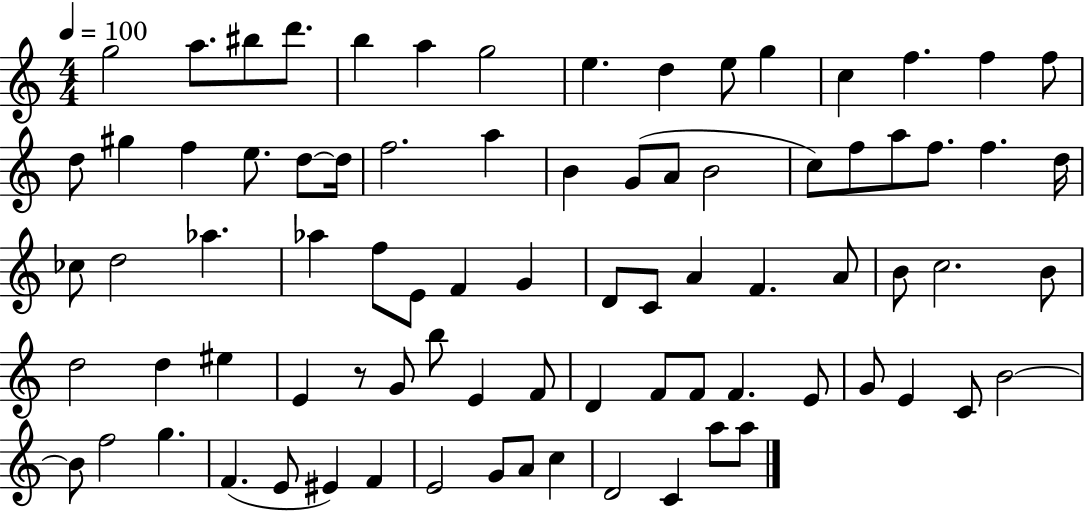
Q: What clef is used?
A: treble